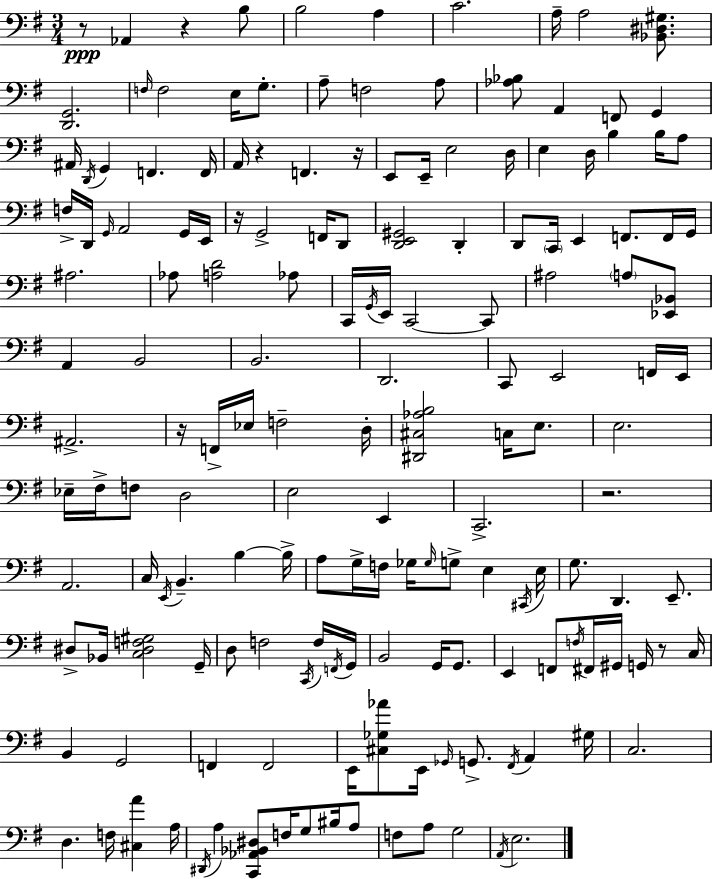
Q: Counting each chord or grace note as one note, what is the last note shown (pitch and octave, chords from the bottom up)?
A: E3